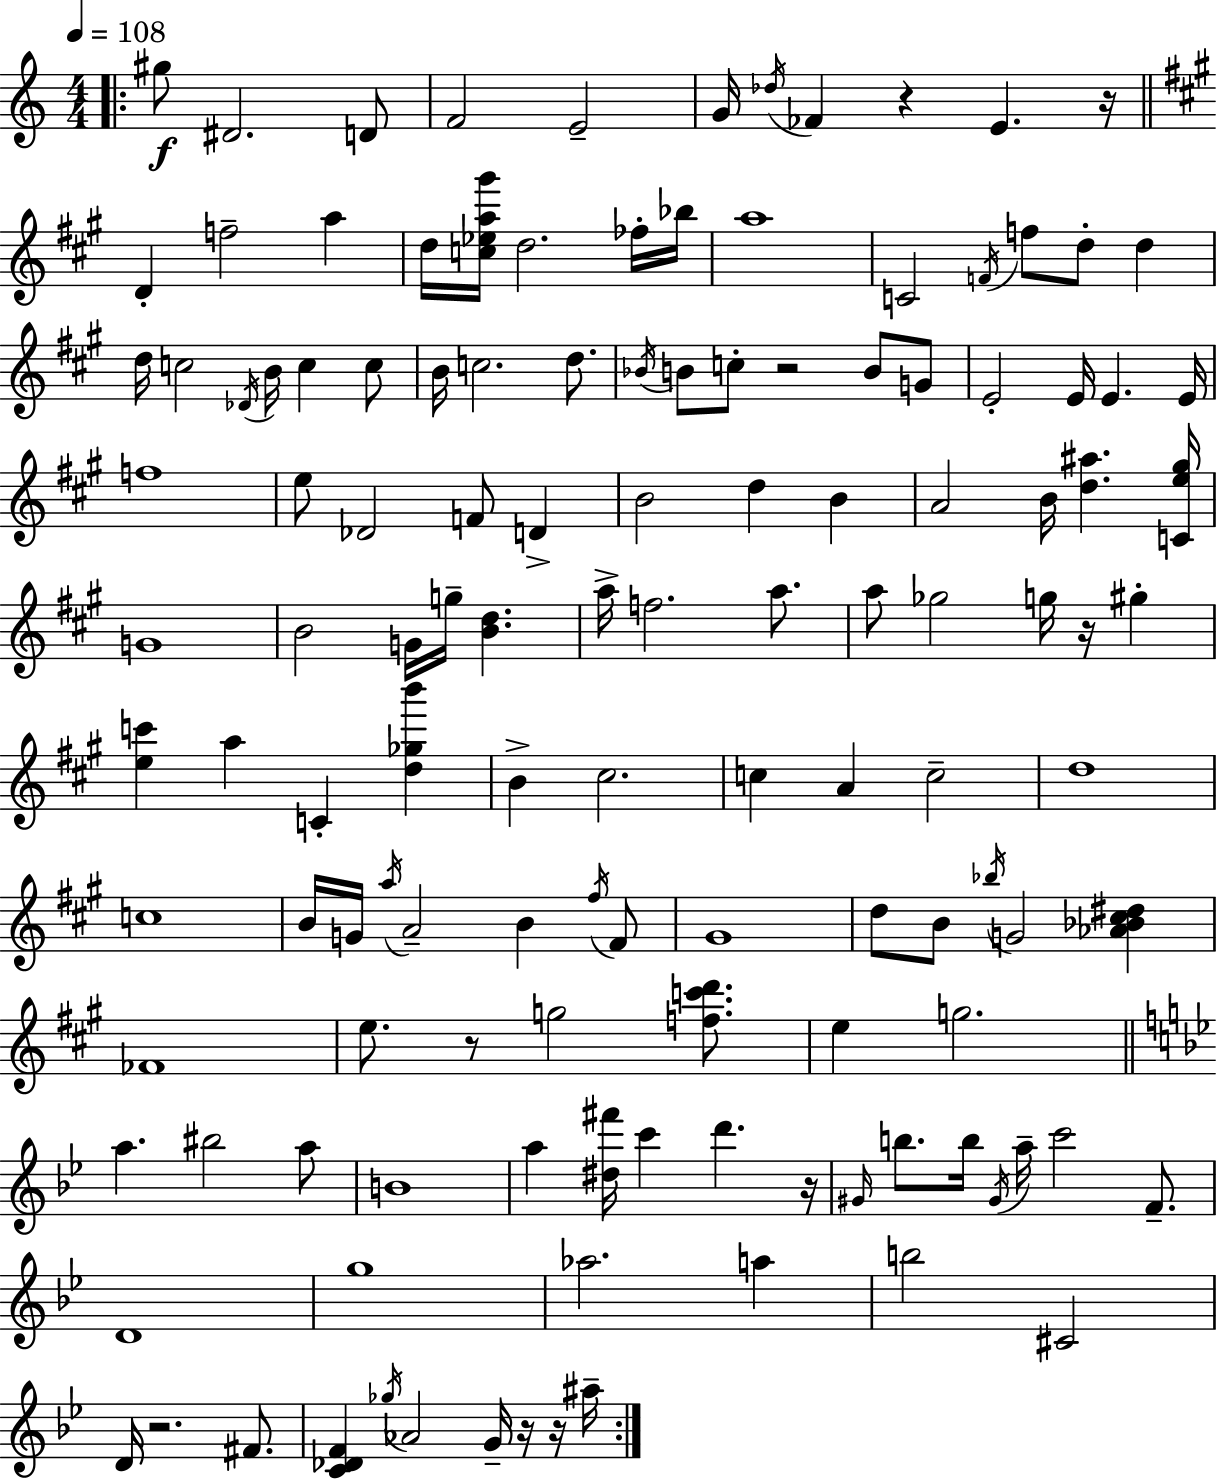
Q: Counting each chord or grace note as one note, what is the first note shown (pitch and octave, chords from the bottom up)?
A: G#5